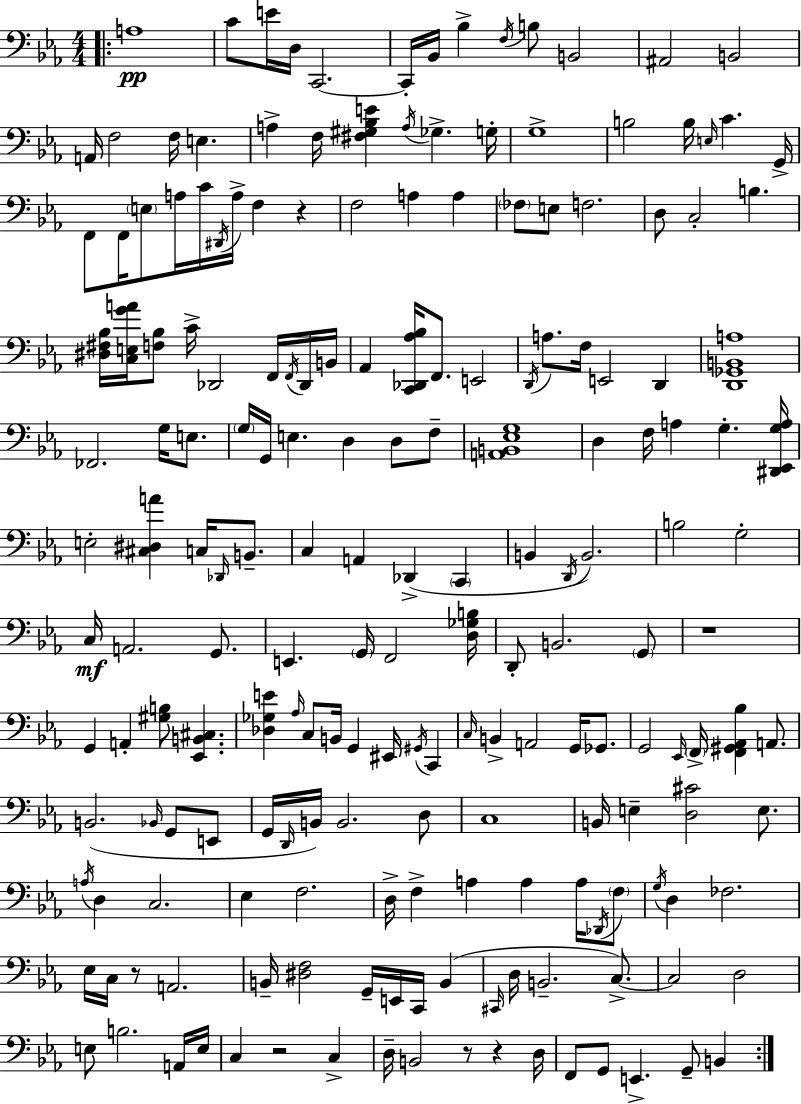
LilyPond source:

{
  \clef bass
  \numericTimeSignature
  \time 4/4
  \key c \minor
  \repeat volta 2 { \bar ".|:" a1\pp | c'8 e'16 d16 c,2.~ | c,16-. bes,16 bes4-> \acciaccatura { f16 } b8 b,2 | ais,2 b,2 | \break a,16 f2 f16 e4. | a4-> f16 <fis gis bes e'>4 \acciaccatura { a16 } ges4.-> g16-. | g1-> | b2 b16 \grace { e16 } c'4. g,16-> | \break f,8 f,16 \parenthesize e8 a16 c'16 \acciaccatura { dis,16 } a16-> f4 r4 | f2 a4 a4 | \parenthesize fes8 e8 f2. | d8 c2-. b4. | \break <dis fis bes>16 <c e g' a'>16 <f bes>8 c'16-> des,2 f,16 \acciaccatura { f,16 } des,16 b,16 | aes,4 <c, des, aes bes>16 f,8. e,2 | \acciaccatura { d,16 } a8. f16 e,2 d,4 | <d, ges, b, a>1 | \break fes,2. g16 e8. | \parenthesize g16 g,16 e4. d4 d8 f8-- | <a, b, ees g>1 | d4 f16 a4 g4.-. <dis, ees, g a>16 | \break e2-. <cis dis a'>4 c16 \grace { des,16 } b,8.-- | c4 a,4 des,4->( \parenthesize c,4 | b,4 \acciaccatura { d,16 }) b,2. | b2 g2-. | \break c16\mf a,2. g,8. | e,4. \parenthesize g,16 f,2 <d ges b>16 | d,8-. b,2. \parenthesize g,8 | r1 | \break g,4 a,4-. <gis b>8 <ees, b, cis>4. | <des ges e'>4 \grace { aes16 } c8 b,16 g,4 eis,16 \acciaccatura { gis,16 } c,4 | \grace { c16 } b,4-> a,2 g,16 ges,8. | g,2 \grace { ees,16 } \parenthesize f,16-> <f, gis, aes, bes>4 a,8. | \break b,2.( \grace { bes,16 } g,8 e,8 | g,16 \grace { d,16 }) b,16 b,2. d8 | c1 | b,16 e4-- <d cis'>2 e8. | \break \acciaccatura { a16 } d4 c2. | ees4 f2. | d16-> f4-> a4 a4 a16 \acciaccatura { des,16 } \parenthesize f8 | \acciaccatura { g16 } d4 fes2. | \break ees16 c16 r8 a,2. | b,16-- <dis f>2 g,16-- e,16 c,16 b,4( | \grace { cis,16 } d16 b,2.-- c8.->~) | c2 d2 | \break e8 b2. a,16 e16 | c4 r2 c4-> | d16-- b,2 r8 r4 d16 | f,8 g,8 e,4.-> g,8-- b,4 | \break }
}